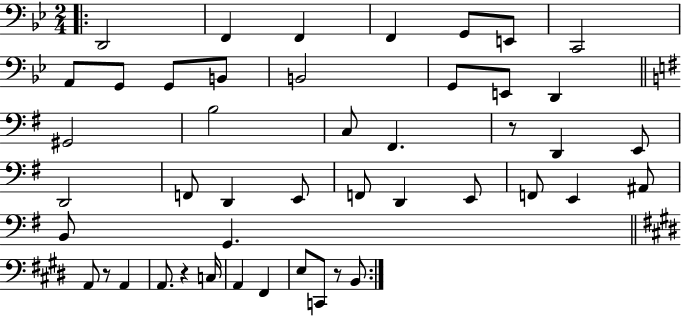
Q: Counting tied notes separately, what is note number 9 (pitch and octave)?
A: G2